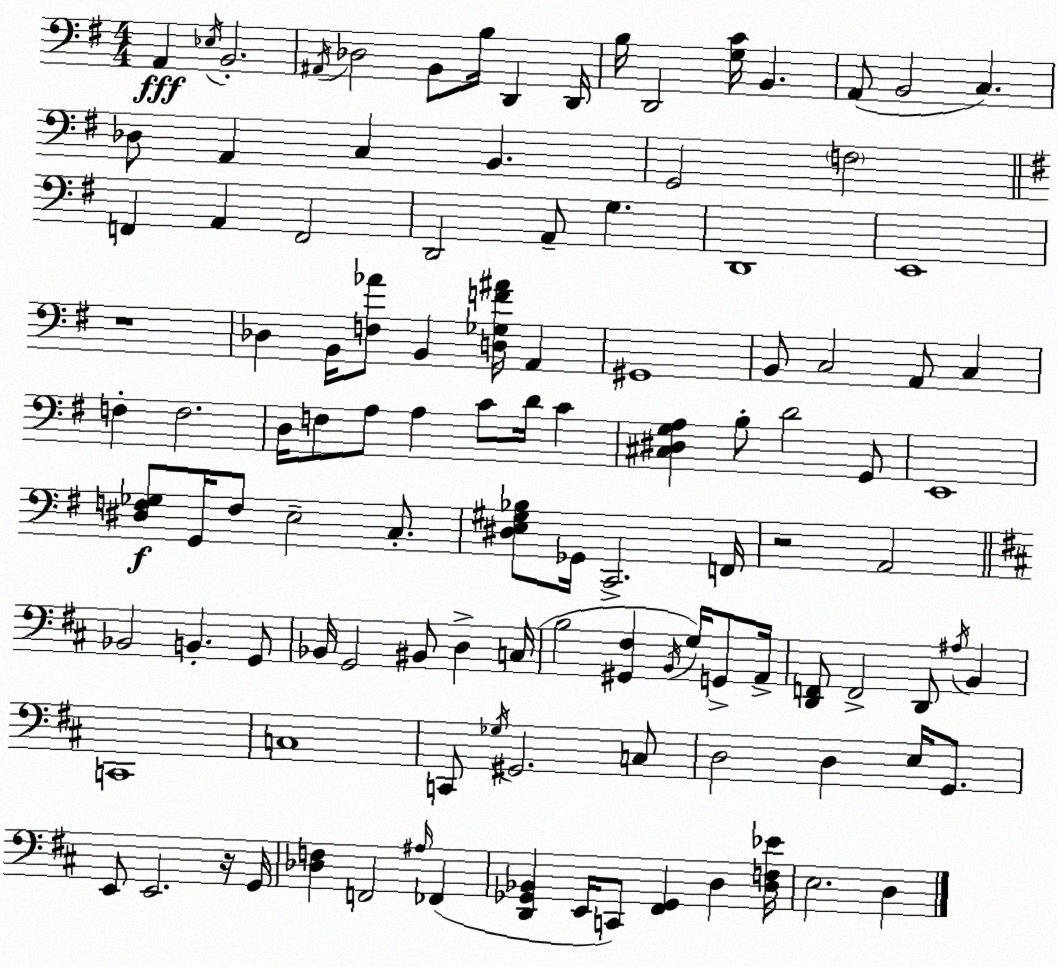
X:1
T:
M:4/4
L:1/8
K:G clef=bass
!fff!A,,2 {/_E,/2} .B,,6 | {/^A,,/2} _D,4 B,, B,/2 =D,,2 =D,,/2 | B,/2 D,,4 [G,C]/2 B,,3 | (A,, B,,4 C,3) |
_D, A,,2 C,2 B,,3 | G,,4 =F,4 ||
K:Em clef=bass
=F,,2 A,,2 =F,,4 | D,,4 !tenuto!A,, G,3 | D,,8 | E,,8 |
z8 | _D,2 B,,/2 [=F,_A] B,,2 [=D,_G,=F^A]/2 =A,,2 | ^G,,8 | B,, C,4 A,, C,2 |
.=F,2 =F,6 | D,/2 =F, A, A,2 C D/2 C2 | [^C,^D,G,A,]2 .B, =D4 G,, | E,,8 |
!f![^D,=F,_G,] =G,,/2 =F, !tenuto!E,4 .C,3/2 | [^D,E,^G,_B,] _G,,/2 !accent!C,,6 =F,,/2 | z4 A,,4 ||
K:Bm clef=bass
_B,,4 .=B,,3 G,, | _B,,/2 G,,4 ^B,, !accent!D,2 (=C,/2 | B,4 [^G,,F,]2 {/B,,/2} =G,/2) !accent!=G,, !accent!A,,/2 | [D,,=F,,] !accent!=F,,4 D,, {/^A,/2} B,,2 |
=C,,8 | =C,8 | =C,, {/_G,/2} ^G,,6 =C, | D,4 D,2 E,/2 G,,3/2 |
E,, E,,6 z/2 G,,/2 | [_D,=F,]2 =F,,4 {^A,/2} (_F,,2 | [D,,_G,,_B,,]2 E,,/2 =C,,) [F,,_G,,]2 D,2 [D,=F,_E]/2 | E,6 D,2 |]